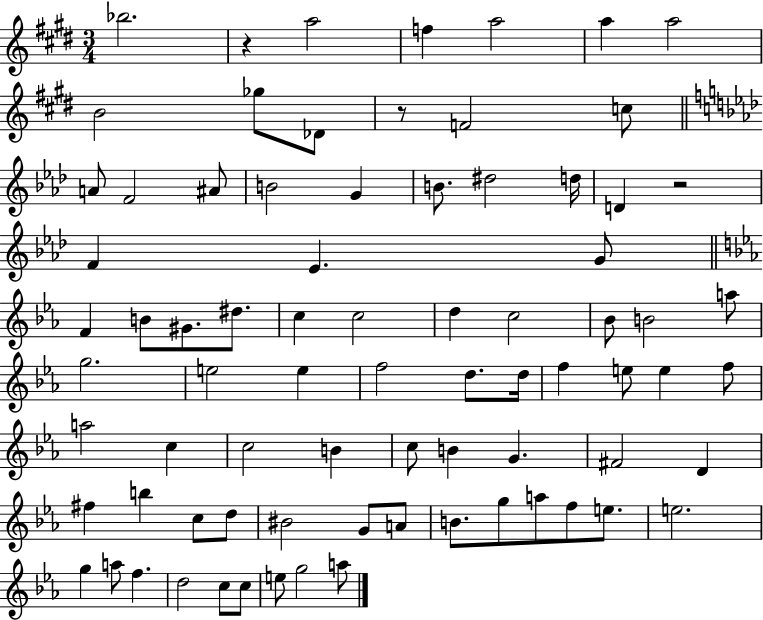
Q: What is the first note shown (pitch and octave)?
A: Bb5